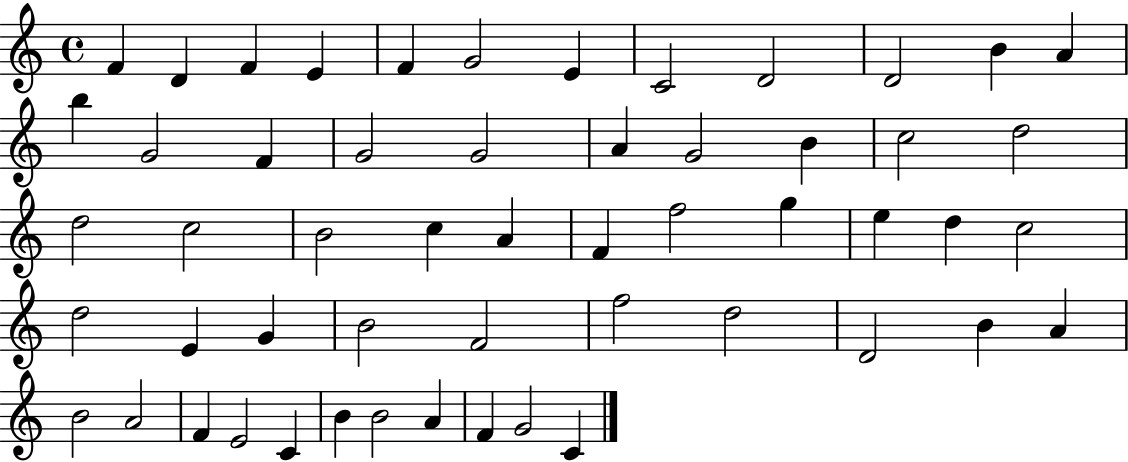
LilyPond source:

{
  \clef treble
  \time 4/4
  \defaultTimeSignature
  \key c \major
  f'4 d'4 f'4 e'4 | f'4 g'2 e'4 | c'2 d'2 | d'2 b'4 a'4 | \break b''4 g'2 f'4 | g'2 g'2 | a'4 g'2 b'4 | c''2 d''2 | \break d''2 c''2 | b'2 c''4 a'4 | f'4 f''2 g''4 | e''4 d''4 c''2 | \break d''2 e'4 g'4 | b'2 f'2 | f''2 d''2 | d'2 b'4 a'4 | \break b'2 a'2 | f'4 e'2 c'4 | b'4 b'2 a'4 | f'4 g'2 c'4 | \break \bar "|."
}